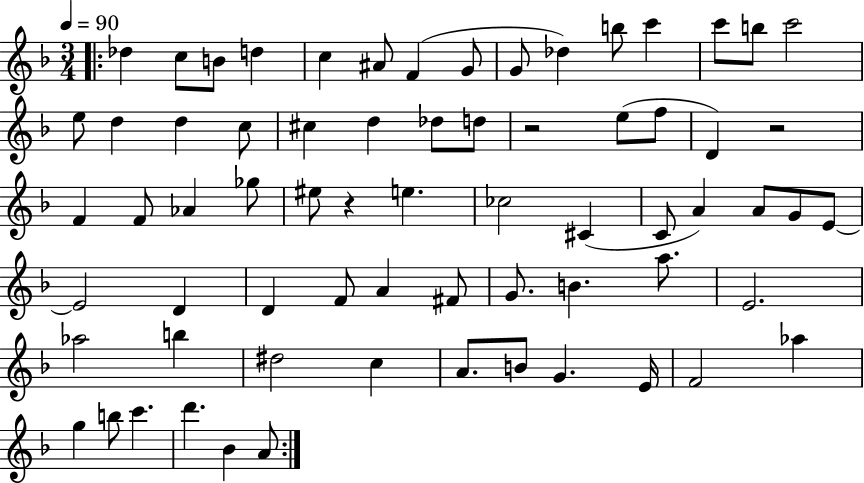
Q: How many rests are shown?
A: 3